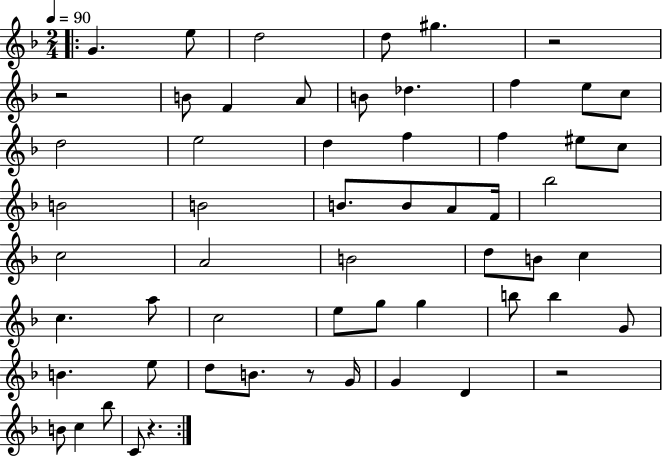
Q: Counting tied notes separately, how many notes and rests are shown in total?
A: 58